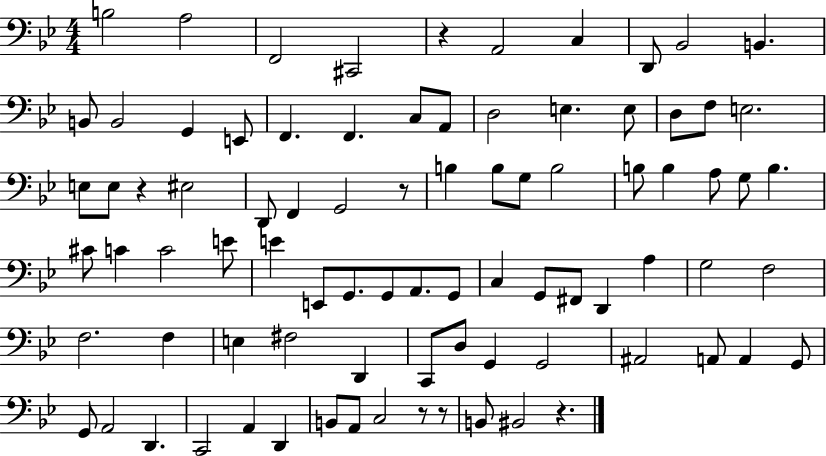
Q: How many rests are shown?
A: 6